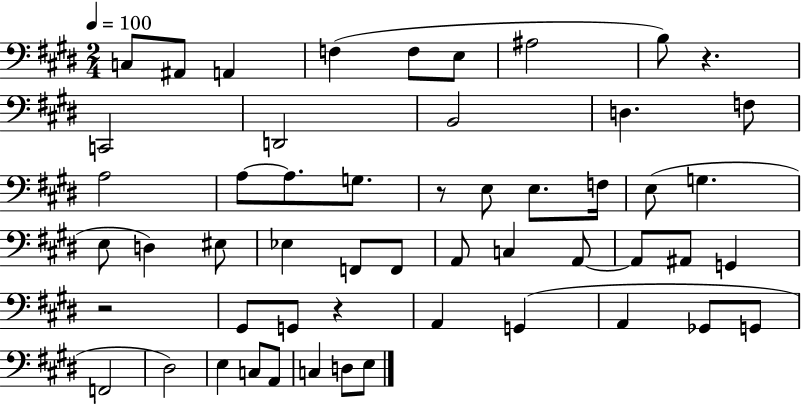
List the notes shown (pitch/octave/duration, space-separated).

C3/e A#2/e A2/q F3/q F3/e E3/e A#3/h B3/e R/q. C2/h D2/h B2/h D3/q. F3/e A3/h A3/e A3/e. G3/e. R/e E3/e E3/e. F3/s E3/e G3/q. E3/e D3/q E#3/e Eb3/q F2/e F2/e A2/e C3/q A2/e A2/e A#2/e G2/q R/h G#2/e G2/e R/q A2/q G2/q A2/q Gb2/e G2/e F2/h D#3/h E3/q C3/e A2/e C3/q D3/e E3/e